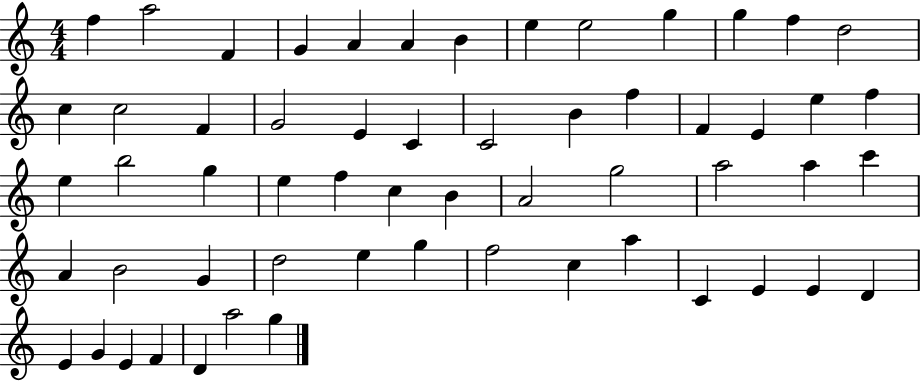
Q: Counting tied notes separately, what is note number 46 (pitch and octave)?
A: C5